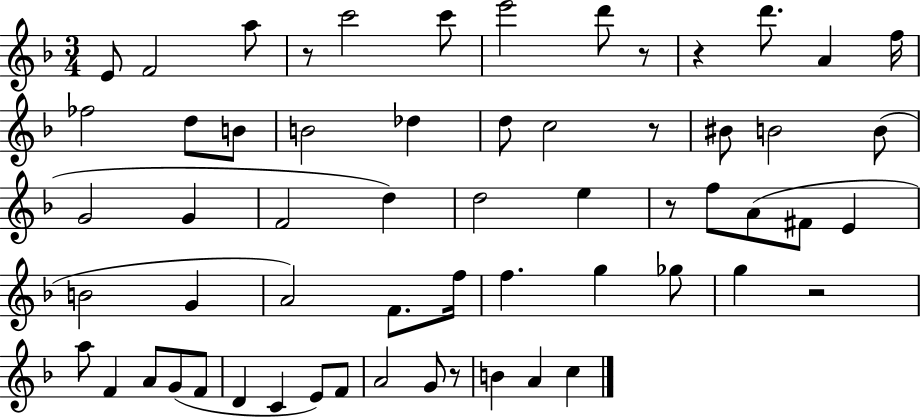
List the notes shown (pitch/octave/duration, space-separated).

E4/e F4/h A5/e R/e C6/h C6/e E6/h D6/e R/e R/q D6/e. A4/q F5/s Fb5/h D5/e B4/e B4/h Db5/q D5/e C5/h R/e B#4/e B4/h B4/e G4/h G4/q F4/h D5/q D5/h E5/q R/e F5/e A4/e F#4/e E4/q B4/h G4/q A4/h F4/e. F5/s F5/q. G5/q Gb5/e G5/q R/h A5/e F4/q A4/e G4/e F4/e D4/q C4/q E4/e F4/e A4/h G4/e R/e B4/q A4/q C5/q